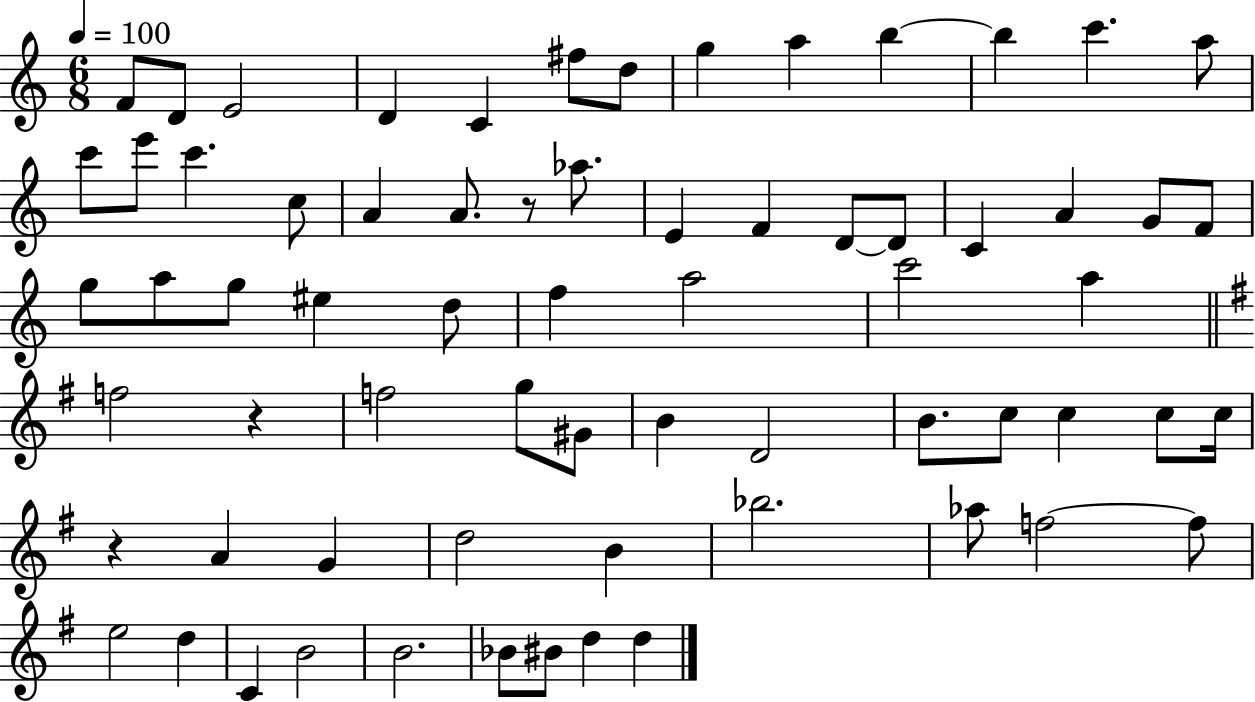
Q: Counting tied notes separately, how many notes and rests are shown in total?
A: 68